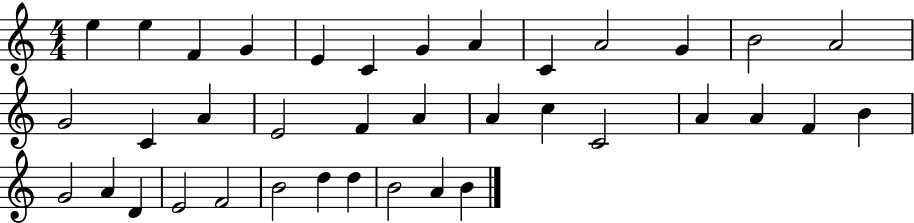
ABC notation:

X:1
T:
M:4/4
L:1/8
K:C
e2 e2 F2 G2 | E2 C2 G2 A2 | C2 A4 G2 | B4 A4 |
G4 C2 A2 | E4 F2 A2 | A2 c2 C4 | A2 A2 F2 B2 |
G4 A2 D2 | E4 F4 | B4 d2 d2 | B4 A2 B2 |]